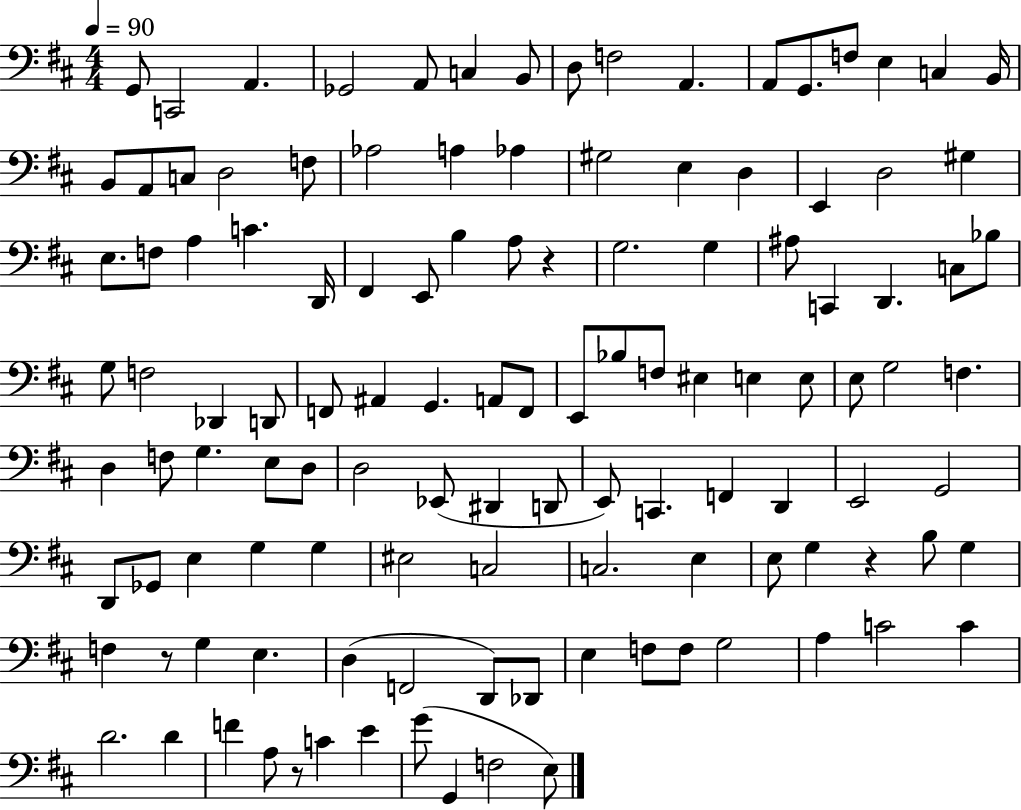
{
  \clef bass
  \numericTimeSignature
  \time 4/4
  \key d \major
  \tempo 4 = 90
  g,8 c,2 a,4. | ges,2 a,8 c4 b,8 | d8 f2 a,4. | a,8 g,8. f8 e4 c4 b,16 | \break b,8 a,8 c8 d2 f8 | aes2 a4 aes4 | gis2 e4 d4 | e,4 d2 gis4 | \break e8. f8 a4 c'4. d,16 | fis,4 e,8 b4 a8 r4 | g2. g4 | ais8 c,4 d,4. c8 bes8 | \break g8 f2 des,4 d,8 | f,8 ais,4 g,4. a,8 f,8 | e,8 bes8 f8 eis4 e4 e8 | e8 g2 f4. | \break d4 f8 g4. e8 d8 | d2 ees,8( dis,4 d,8 | e,8) c,4. f,4 d,4 | e,2 g,2 | \break d,8 ges,8 e4 g4 g4 | eis2 c2 | c2. e4 | e8 g4 r4 b8 g4 | \break f4 r8 g4 e4. | d4( f,2 d,8) des,8 | e4 f8 f8 g2 | a4 c'2 c'4 | \break d'2. d'4 | f'4 a8 r8 c'4 e'4 | g'8( g,4 f2 e8) | \bar "|."
}